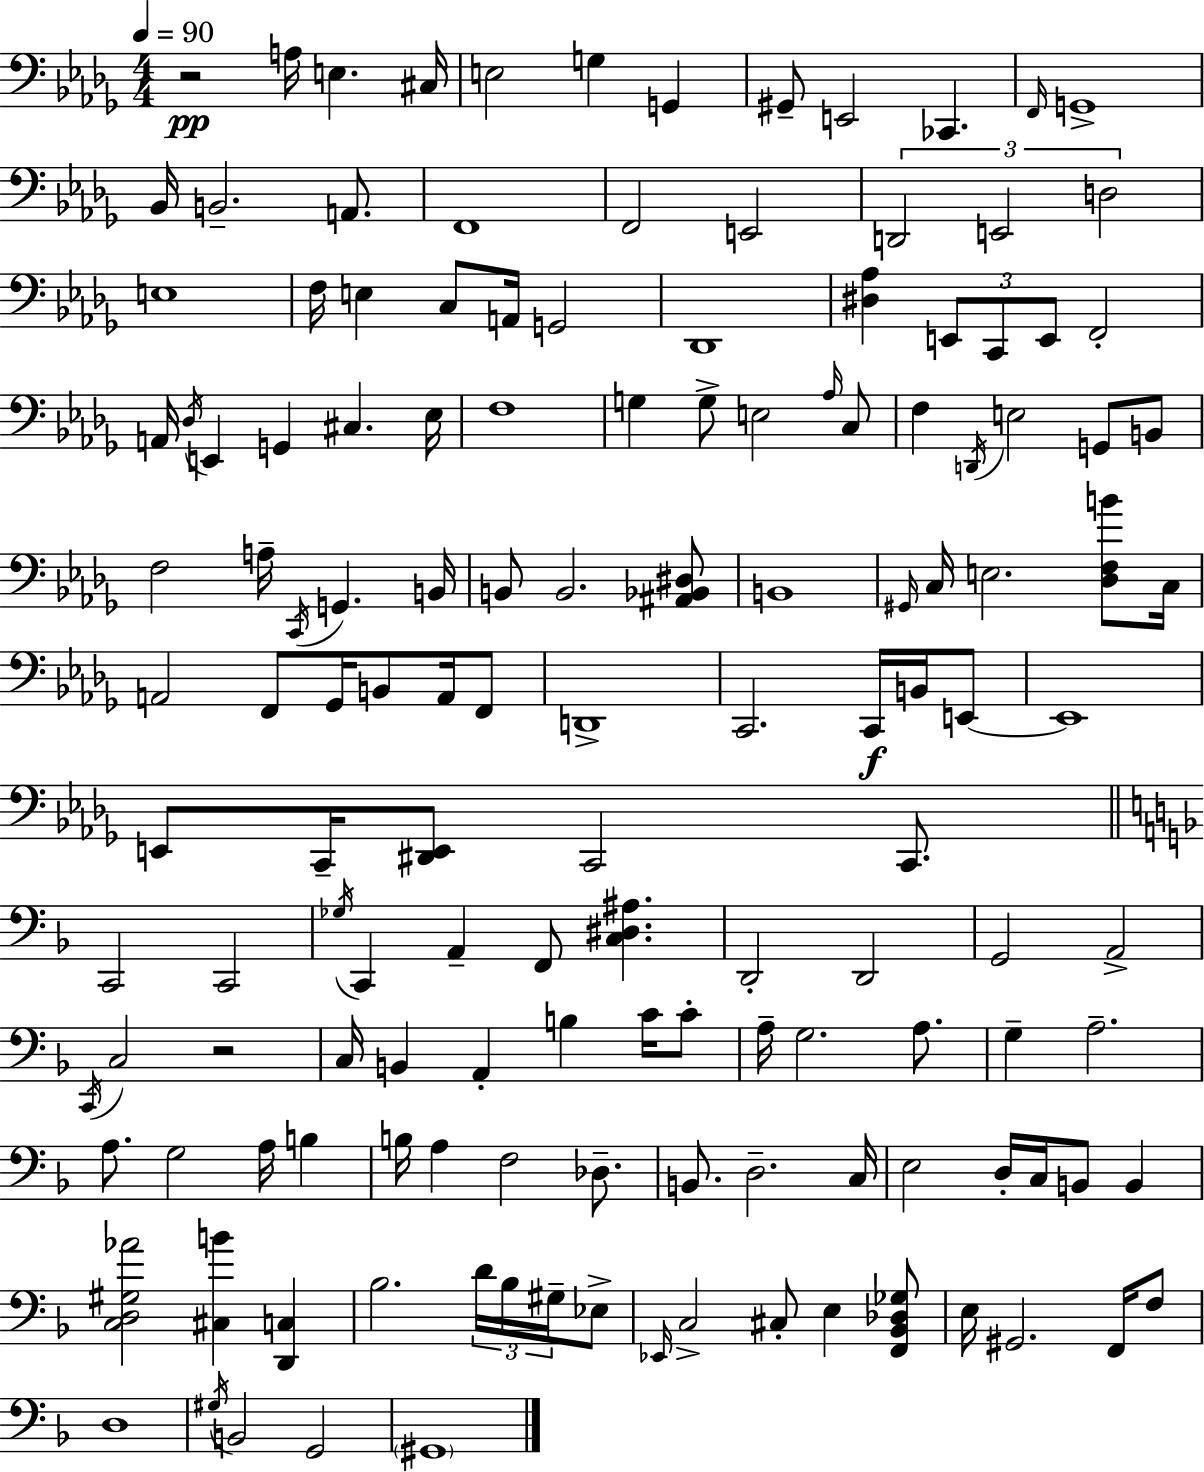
R/h A3/s E3/q. C#3/s E3/h G3/q G2/q G#2/e E2/h Cb2/q. {F2/s} G2/w Bb2/s B2/h. A2/e. F2/w F2/h E2/h 3(D2/h E2/h D3/h) E3/w F3/s E3/q C3/e A2/s G2/h Db2/w [D#3,Ab3]/q 3(E2/e C2/e E2/e) F2/h A2/s {Db3/s} E2/q G2/q C#3/q. Eb3/s F3/w G3/q G3/e E3/h {Ab3/s} C3/e F3/q {D2/s} E3/h G2/e B2/e F3/h A3/s {C2/s} G2/q. B2/s B2/e B2/h. [A#2,Bb2,D#3]/e B2/w {G#2/s} C3/s E3/h. [Db3,F3,B4]/e C3/s A2/h F2/e Gb2/s B2/e A2/s F2/e D2/w C2/h. C2/s B2/s E2/e E2/w E2/e C2/s [D#2,E2]/e C2/h C2/e. C2/h C2/h {Gb3/s} C2/q A2/q F2/e [C3,D#3,A#3]/q. D2/h D2/h G2/h A2/h {C2/s} C3/h R/h C3/s B2/q A2/q B3/q C4/s C4/e A3/s G3/h. A3/e. G3/q A3/h. A3/e. G3/h A3/s B3/q B3/s A3/q F3/h Db3/e. B2/e. D3/h. C3/s E3/h D3/s C3/s B2/e B2/q [C3,D3,G#3,Ab4]/h [C#3,B4]/q [D2,C3]/q Bb3/h. 3(D4/s Bb3/s G#3/s) Eb3/e {Eb2/s} C3/h C#3/e E3/q [F2,Bb2,Db3,Gb3]/e E3/s G#2/h. F2/s F3/e D3/w {G#3/s} B2/h G2/h G#2/w